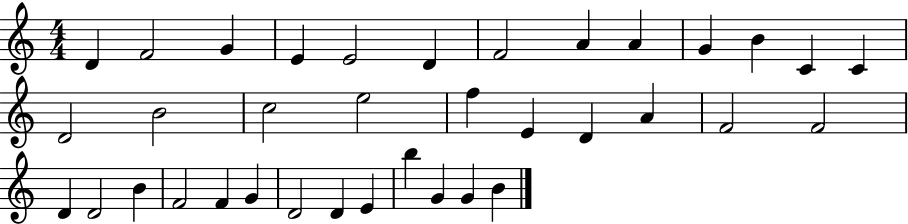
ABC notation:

X:1
T:
M:4/4
L:1/8
K:C
D2 F4 G2 | E2 E4 D2 | F4 A2 A2 | G2 B2 C2 C2 |
D4 B4 | c4 e4 | f2 E2 D2 A2 | F4 F4 |
D2 D4 B2 | F4 F2 G2 | D4 D2 E2 | b2 G2 G2 B2 |]